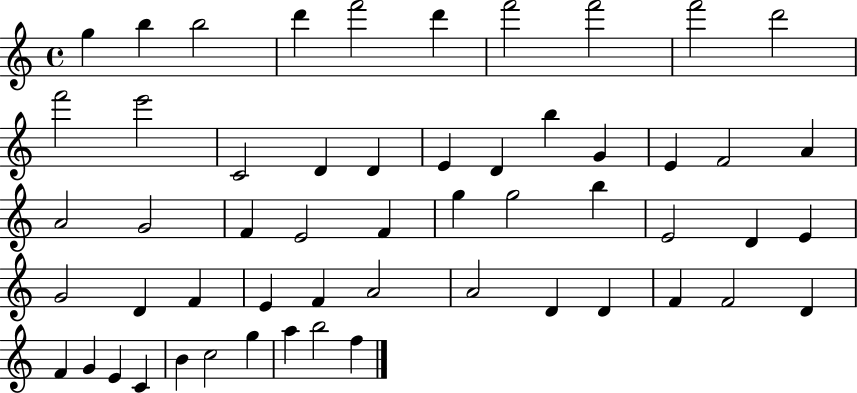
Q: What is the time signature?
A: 4/4